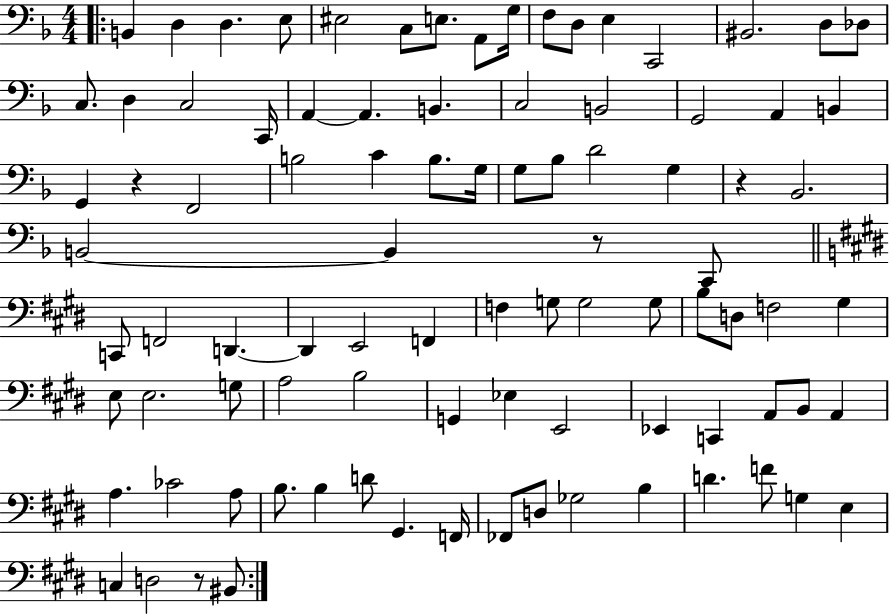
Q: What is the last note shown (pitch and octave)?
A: B#2